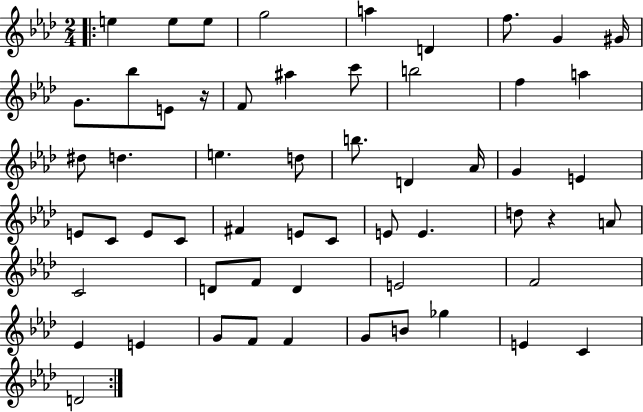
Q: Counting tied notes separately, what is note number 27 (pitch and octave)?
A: E4